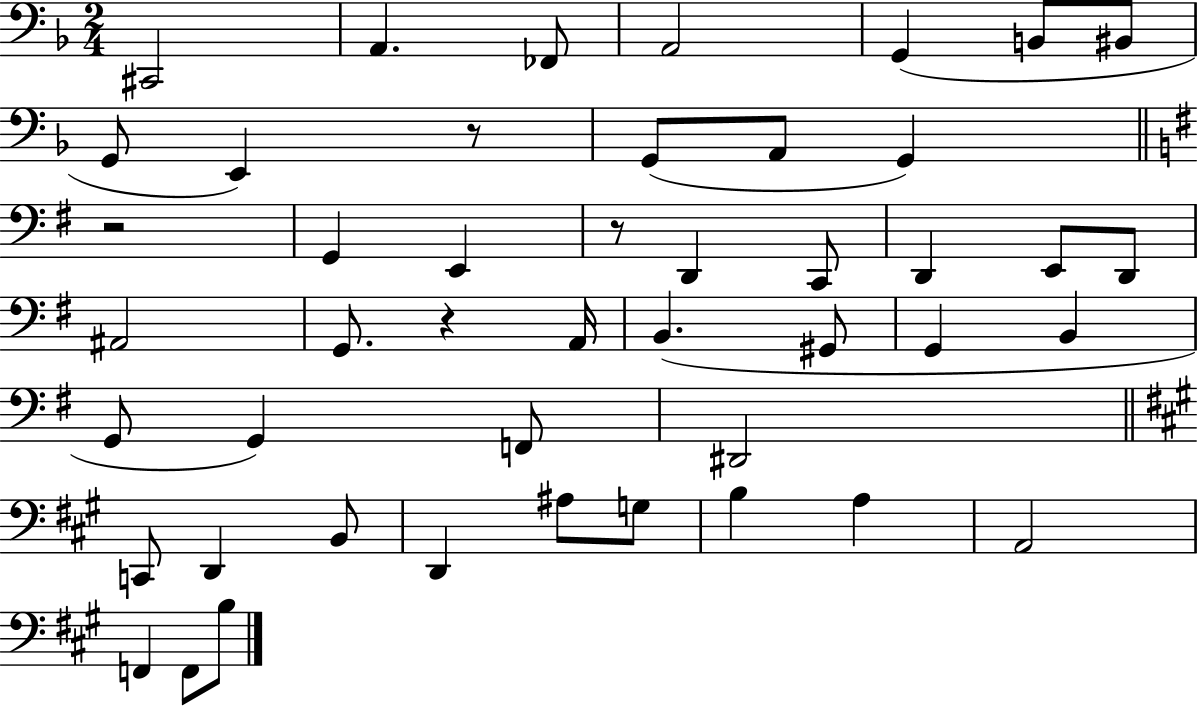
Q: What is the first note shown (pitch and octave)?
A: C#2